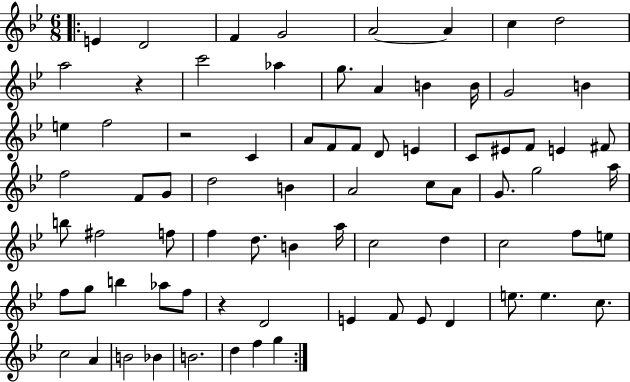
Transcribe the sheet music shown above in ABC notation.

X:1
T:
M:6/8
L:1/8
K:Bb
|: =E2 D4 | F2 G4 | A4- A2 | c2 d4 |
a4 z2 | c'4 _a2 | g3/2 A2 =B2 =B/2 | G4 =B2 |
=e2 f4 | z4 C2 | A F F D =E2 | C ^E F =E2 ^F |
f4 F G | d4 =B2 | A4 c A | G3/2 g4 a/2 |
=b ^f4 =f | f2 d3/2 =B2 a/2 | c4 d2 | c4 f =e |
f g =b2 _a f | z2 D4 | =E2 F =E D2 | =e3/2 =e3 c3/2 |
c4 A2 | =B4 _B2 | =B6 | d2 f2 g2 :|